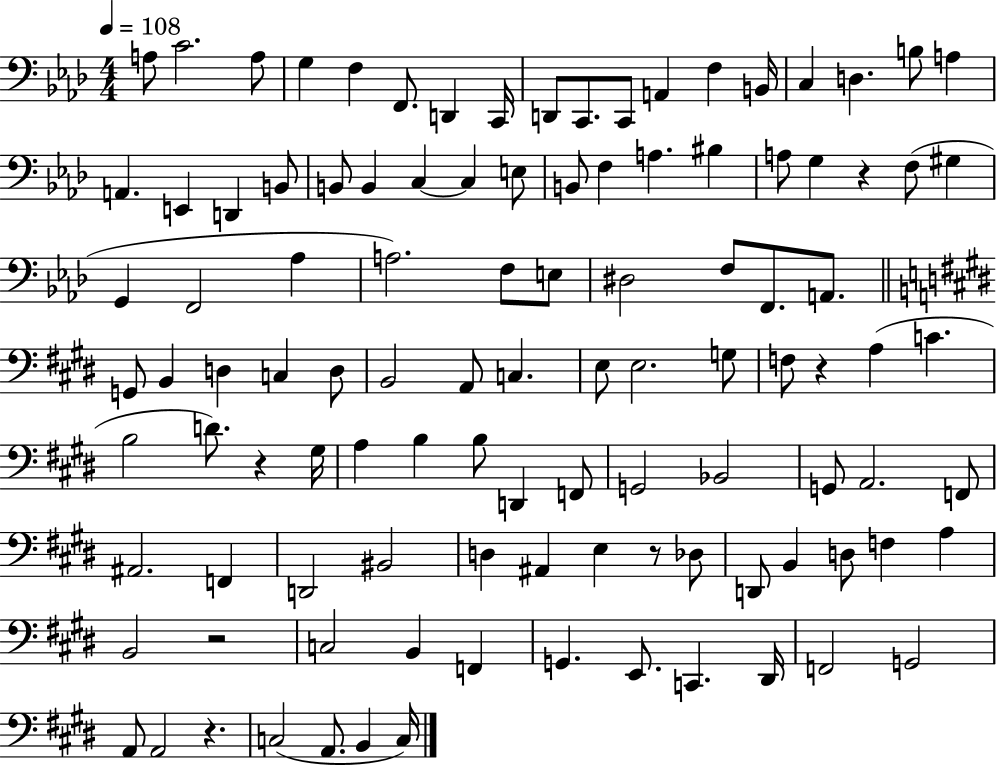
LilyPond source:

{
  \clef bass
  \numericTimeSignature
  \time 4/4
  \key aes \major
  \tempo 4 = 108
  a8 c'2. a8 | g4 f4 f,8. d,4 c,16 | d,8 c,8. c,8 a,4 f4 b,16 | c4 d4. b8 a4 | \break a,4. e,4 d,4 b,8 | b,8 b,4 c4~ c4 e8 | b,8 f4 a4. bis4 | a8 g4 r4 f8( gis4 | \break g,4 f,2 aes4 | a2.) f8 e8 | dis2 f8 f,8. a,8. | \bar "||" \break \key e \major g,8 b,4 d4 c4 d8 | b,2 a,8 c4. | e8 e2. g8 | f8 r4 a4( c'4. | \break b2 d'8.) r4 gis16 | a4 b4 b8 d,4 f,8 | g,2 bes,2 | g,8 a,2. f,8 | \break ais,2. f,4 | d,2 bis,2 | d4 ais,4 e4 r8 des8 | d,8 b,4 d8 f4 a4 | \break b,2 r2 | c2 b,4 f,4 | g,4. e,8. c,4. dis,16 | f,2 g,2 | \break a,8 a,2 r4. | c2( a,8. b,4 c16) | \bar "|."
}